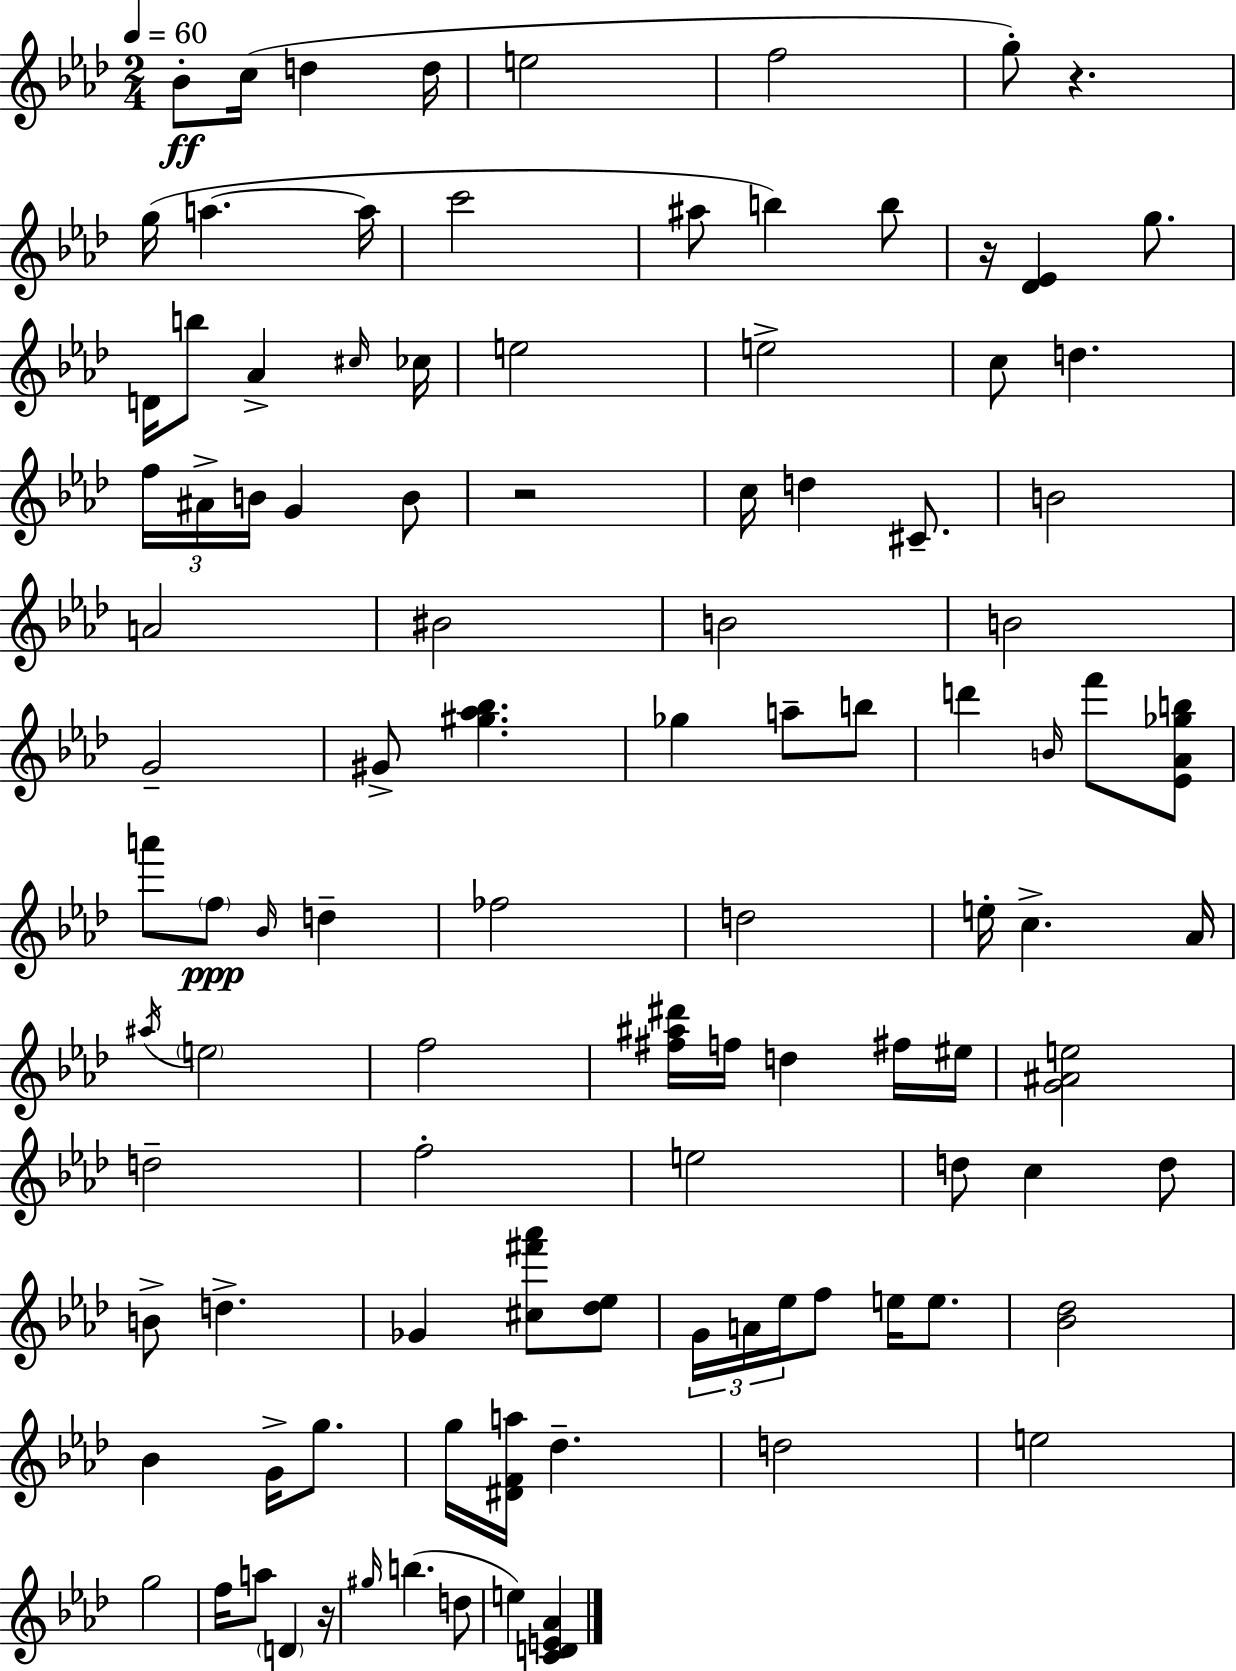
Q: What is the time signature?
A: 2/4